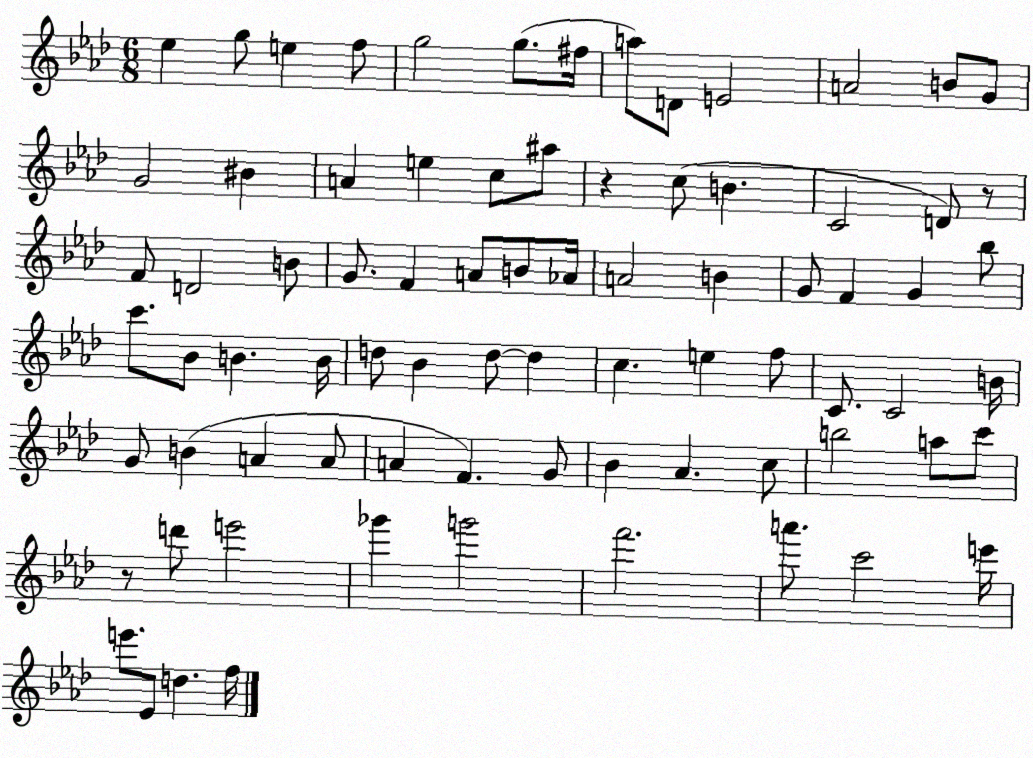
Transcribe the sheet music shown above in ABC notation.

X:1
T:
M:6/8
L:1/8
K:Ab
e2 g =e2 f | g4 (g3/2 ^f/2 | =a) =D =E4 | =A4 =B G |
G4 ^B2 | =A2 =e2 c ^a | z2 (c =B3 | C4 =D) z |
F =D4 =B | G3/2 F2 =A =B _A/2 | =A4 =B2 | G F2 G2 b |
c'3/2 B =B3 =B/2 | =d B2 =d- =d2 | c3 =e2 f | C3/2 C4 =B/2 |
G (=B2 =A2 =A | =A2 F3) G | B2 A3 c | =b4 =a c' |
z =d' =e'4 | _g'2 =g'4 | f'6 | =a'3/2 c'4 =e'/2 |
=e'3/2 _E =d3 f/2 |]